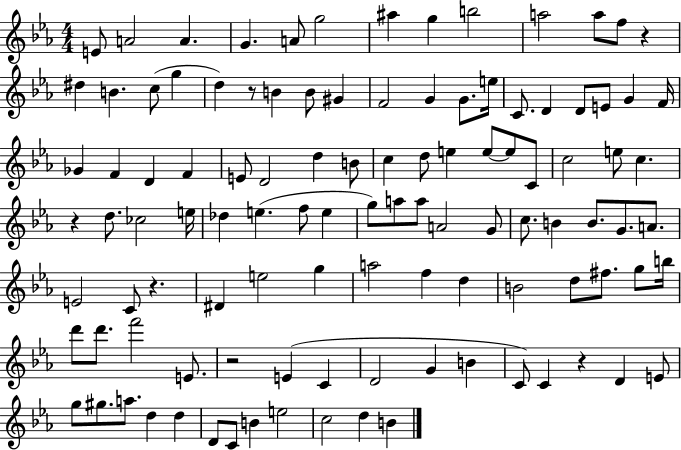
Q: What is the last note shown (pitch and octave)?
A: B4